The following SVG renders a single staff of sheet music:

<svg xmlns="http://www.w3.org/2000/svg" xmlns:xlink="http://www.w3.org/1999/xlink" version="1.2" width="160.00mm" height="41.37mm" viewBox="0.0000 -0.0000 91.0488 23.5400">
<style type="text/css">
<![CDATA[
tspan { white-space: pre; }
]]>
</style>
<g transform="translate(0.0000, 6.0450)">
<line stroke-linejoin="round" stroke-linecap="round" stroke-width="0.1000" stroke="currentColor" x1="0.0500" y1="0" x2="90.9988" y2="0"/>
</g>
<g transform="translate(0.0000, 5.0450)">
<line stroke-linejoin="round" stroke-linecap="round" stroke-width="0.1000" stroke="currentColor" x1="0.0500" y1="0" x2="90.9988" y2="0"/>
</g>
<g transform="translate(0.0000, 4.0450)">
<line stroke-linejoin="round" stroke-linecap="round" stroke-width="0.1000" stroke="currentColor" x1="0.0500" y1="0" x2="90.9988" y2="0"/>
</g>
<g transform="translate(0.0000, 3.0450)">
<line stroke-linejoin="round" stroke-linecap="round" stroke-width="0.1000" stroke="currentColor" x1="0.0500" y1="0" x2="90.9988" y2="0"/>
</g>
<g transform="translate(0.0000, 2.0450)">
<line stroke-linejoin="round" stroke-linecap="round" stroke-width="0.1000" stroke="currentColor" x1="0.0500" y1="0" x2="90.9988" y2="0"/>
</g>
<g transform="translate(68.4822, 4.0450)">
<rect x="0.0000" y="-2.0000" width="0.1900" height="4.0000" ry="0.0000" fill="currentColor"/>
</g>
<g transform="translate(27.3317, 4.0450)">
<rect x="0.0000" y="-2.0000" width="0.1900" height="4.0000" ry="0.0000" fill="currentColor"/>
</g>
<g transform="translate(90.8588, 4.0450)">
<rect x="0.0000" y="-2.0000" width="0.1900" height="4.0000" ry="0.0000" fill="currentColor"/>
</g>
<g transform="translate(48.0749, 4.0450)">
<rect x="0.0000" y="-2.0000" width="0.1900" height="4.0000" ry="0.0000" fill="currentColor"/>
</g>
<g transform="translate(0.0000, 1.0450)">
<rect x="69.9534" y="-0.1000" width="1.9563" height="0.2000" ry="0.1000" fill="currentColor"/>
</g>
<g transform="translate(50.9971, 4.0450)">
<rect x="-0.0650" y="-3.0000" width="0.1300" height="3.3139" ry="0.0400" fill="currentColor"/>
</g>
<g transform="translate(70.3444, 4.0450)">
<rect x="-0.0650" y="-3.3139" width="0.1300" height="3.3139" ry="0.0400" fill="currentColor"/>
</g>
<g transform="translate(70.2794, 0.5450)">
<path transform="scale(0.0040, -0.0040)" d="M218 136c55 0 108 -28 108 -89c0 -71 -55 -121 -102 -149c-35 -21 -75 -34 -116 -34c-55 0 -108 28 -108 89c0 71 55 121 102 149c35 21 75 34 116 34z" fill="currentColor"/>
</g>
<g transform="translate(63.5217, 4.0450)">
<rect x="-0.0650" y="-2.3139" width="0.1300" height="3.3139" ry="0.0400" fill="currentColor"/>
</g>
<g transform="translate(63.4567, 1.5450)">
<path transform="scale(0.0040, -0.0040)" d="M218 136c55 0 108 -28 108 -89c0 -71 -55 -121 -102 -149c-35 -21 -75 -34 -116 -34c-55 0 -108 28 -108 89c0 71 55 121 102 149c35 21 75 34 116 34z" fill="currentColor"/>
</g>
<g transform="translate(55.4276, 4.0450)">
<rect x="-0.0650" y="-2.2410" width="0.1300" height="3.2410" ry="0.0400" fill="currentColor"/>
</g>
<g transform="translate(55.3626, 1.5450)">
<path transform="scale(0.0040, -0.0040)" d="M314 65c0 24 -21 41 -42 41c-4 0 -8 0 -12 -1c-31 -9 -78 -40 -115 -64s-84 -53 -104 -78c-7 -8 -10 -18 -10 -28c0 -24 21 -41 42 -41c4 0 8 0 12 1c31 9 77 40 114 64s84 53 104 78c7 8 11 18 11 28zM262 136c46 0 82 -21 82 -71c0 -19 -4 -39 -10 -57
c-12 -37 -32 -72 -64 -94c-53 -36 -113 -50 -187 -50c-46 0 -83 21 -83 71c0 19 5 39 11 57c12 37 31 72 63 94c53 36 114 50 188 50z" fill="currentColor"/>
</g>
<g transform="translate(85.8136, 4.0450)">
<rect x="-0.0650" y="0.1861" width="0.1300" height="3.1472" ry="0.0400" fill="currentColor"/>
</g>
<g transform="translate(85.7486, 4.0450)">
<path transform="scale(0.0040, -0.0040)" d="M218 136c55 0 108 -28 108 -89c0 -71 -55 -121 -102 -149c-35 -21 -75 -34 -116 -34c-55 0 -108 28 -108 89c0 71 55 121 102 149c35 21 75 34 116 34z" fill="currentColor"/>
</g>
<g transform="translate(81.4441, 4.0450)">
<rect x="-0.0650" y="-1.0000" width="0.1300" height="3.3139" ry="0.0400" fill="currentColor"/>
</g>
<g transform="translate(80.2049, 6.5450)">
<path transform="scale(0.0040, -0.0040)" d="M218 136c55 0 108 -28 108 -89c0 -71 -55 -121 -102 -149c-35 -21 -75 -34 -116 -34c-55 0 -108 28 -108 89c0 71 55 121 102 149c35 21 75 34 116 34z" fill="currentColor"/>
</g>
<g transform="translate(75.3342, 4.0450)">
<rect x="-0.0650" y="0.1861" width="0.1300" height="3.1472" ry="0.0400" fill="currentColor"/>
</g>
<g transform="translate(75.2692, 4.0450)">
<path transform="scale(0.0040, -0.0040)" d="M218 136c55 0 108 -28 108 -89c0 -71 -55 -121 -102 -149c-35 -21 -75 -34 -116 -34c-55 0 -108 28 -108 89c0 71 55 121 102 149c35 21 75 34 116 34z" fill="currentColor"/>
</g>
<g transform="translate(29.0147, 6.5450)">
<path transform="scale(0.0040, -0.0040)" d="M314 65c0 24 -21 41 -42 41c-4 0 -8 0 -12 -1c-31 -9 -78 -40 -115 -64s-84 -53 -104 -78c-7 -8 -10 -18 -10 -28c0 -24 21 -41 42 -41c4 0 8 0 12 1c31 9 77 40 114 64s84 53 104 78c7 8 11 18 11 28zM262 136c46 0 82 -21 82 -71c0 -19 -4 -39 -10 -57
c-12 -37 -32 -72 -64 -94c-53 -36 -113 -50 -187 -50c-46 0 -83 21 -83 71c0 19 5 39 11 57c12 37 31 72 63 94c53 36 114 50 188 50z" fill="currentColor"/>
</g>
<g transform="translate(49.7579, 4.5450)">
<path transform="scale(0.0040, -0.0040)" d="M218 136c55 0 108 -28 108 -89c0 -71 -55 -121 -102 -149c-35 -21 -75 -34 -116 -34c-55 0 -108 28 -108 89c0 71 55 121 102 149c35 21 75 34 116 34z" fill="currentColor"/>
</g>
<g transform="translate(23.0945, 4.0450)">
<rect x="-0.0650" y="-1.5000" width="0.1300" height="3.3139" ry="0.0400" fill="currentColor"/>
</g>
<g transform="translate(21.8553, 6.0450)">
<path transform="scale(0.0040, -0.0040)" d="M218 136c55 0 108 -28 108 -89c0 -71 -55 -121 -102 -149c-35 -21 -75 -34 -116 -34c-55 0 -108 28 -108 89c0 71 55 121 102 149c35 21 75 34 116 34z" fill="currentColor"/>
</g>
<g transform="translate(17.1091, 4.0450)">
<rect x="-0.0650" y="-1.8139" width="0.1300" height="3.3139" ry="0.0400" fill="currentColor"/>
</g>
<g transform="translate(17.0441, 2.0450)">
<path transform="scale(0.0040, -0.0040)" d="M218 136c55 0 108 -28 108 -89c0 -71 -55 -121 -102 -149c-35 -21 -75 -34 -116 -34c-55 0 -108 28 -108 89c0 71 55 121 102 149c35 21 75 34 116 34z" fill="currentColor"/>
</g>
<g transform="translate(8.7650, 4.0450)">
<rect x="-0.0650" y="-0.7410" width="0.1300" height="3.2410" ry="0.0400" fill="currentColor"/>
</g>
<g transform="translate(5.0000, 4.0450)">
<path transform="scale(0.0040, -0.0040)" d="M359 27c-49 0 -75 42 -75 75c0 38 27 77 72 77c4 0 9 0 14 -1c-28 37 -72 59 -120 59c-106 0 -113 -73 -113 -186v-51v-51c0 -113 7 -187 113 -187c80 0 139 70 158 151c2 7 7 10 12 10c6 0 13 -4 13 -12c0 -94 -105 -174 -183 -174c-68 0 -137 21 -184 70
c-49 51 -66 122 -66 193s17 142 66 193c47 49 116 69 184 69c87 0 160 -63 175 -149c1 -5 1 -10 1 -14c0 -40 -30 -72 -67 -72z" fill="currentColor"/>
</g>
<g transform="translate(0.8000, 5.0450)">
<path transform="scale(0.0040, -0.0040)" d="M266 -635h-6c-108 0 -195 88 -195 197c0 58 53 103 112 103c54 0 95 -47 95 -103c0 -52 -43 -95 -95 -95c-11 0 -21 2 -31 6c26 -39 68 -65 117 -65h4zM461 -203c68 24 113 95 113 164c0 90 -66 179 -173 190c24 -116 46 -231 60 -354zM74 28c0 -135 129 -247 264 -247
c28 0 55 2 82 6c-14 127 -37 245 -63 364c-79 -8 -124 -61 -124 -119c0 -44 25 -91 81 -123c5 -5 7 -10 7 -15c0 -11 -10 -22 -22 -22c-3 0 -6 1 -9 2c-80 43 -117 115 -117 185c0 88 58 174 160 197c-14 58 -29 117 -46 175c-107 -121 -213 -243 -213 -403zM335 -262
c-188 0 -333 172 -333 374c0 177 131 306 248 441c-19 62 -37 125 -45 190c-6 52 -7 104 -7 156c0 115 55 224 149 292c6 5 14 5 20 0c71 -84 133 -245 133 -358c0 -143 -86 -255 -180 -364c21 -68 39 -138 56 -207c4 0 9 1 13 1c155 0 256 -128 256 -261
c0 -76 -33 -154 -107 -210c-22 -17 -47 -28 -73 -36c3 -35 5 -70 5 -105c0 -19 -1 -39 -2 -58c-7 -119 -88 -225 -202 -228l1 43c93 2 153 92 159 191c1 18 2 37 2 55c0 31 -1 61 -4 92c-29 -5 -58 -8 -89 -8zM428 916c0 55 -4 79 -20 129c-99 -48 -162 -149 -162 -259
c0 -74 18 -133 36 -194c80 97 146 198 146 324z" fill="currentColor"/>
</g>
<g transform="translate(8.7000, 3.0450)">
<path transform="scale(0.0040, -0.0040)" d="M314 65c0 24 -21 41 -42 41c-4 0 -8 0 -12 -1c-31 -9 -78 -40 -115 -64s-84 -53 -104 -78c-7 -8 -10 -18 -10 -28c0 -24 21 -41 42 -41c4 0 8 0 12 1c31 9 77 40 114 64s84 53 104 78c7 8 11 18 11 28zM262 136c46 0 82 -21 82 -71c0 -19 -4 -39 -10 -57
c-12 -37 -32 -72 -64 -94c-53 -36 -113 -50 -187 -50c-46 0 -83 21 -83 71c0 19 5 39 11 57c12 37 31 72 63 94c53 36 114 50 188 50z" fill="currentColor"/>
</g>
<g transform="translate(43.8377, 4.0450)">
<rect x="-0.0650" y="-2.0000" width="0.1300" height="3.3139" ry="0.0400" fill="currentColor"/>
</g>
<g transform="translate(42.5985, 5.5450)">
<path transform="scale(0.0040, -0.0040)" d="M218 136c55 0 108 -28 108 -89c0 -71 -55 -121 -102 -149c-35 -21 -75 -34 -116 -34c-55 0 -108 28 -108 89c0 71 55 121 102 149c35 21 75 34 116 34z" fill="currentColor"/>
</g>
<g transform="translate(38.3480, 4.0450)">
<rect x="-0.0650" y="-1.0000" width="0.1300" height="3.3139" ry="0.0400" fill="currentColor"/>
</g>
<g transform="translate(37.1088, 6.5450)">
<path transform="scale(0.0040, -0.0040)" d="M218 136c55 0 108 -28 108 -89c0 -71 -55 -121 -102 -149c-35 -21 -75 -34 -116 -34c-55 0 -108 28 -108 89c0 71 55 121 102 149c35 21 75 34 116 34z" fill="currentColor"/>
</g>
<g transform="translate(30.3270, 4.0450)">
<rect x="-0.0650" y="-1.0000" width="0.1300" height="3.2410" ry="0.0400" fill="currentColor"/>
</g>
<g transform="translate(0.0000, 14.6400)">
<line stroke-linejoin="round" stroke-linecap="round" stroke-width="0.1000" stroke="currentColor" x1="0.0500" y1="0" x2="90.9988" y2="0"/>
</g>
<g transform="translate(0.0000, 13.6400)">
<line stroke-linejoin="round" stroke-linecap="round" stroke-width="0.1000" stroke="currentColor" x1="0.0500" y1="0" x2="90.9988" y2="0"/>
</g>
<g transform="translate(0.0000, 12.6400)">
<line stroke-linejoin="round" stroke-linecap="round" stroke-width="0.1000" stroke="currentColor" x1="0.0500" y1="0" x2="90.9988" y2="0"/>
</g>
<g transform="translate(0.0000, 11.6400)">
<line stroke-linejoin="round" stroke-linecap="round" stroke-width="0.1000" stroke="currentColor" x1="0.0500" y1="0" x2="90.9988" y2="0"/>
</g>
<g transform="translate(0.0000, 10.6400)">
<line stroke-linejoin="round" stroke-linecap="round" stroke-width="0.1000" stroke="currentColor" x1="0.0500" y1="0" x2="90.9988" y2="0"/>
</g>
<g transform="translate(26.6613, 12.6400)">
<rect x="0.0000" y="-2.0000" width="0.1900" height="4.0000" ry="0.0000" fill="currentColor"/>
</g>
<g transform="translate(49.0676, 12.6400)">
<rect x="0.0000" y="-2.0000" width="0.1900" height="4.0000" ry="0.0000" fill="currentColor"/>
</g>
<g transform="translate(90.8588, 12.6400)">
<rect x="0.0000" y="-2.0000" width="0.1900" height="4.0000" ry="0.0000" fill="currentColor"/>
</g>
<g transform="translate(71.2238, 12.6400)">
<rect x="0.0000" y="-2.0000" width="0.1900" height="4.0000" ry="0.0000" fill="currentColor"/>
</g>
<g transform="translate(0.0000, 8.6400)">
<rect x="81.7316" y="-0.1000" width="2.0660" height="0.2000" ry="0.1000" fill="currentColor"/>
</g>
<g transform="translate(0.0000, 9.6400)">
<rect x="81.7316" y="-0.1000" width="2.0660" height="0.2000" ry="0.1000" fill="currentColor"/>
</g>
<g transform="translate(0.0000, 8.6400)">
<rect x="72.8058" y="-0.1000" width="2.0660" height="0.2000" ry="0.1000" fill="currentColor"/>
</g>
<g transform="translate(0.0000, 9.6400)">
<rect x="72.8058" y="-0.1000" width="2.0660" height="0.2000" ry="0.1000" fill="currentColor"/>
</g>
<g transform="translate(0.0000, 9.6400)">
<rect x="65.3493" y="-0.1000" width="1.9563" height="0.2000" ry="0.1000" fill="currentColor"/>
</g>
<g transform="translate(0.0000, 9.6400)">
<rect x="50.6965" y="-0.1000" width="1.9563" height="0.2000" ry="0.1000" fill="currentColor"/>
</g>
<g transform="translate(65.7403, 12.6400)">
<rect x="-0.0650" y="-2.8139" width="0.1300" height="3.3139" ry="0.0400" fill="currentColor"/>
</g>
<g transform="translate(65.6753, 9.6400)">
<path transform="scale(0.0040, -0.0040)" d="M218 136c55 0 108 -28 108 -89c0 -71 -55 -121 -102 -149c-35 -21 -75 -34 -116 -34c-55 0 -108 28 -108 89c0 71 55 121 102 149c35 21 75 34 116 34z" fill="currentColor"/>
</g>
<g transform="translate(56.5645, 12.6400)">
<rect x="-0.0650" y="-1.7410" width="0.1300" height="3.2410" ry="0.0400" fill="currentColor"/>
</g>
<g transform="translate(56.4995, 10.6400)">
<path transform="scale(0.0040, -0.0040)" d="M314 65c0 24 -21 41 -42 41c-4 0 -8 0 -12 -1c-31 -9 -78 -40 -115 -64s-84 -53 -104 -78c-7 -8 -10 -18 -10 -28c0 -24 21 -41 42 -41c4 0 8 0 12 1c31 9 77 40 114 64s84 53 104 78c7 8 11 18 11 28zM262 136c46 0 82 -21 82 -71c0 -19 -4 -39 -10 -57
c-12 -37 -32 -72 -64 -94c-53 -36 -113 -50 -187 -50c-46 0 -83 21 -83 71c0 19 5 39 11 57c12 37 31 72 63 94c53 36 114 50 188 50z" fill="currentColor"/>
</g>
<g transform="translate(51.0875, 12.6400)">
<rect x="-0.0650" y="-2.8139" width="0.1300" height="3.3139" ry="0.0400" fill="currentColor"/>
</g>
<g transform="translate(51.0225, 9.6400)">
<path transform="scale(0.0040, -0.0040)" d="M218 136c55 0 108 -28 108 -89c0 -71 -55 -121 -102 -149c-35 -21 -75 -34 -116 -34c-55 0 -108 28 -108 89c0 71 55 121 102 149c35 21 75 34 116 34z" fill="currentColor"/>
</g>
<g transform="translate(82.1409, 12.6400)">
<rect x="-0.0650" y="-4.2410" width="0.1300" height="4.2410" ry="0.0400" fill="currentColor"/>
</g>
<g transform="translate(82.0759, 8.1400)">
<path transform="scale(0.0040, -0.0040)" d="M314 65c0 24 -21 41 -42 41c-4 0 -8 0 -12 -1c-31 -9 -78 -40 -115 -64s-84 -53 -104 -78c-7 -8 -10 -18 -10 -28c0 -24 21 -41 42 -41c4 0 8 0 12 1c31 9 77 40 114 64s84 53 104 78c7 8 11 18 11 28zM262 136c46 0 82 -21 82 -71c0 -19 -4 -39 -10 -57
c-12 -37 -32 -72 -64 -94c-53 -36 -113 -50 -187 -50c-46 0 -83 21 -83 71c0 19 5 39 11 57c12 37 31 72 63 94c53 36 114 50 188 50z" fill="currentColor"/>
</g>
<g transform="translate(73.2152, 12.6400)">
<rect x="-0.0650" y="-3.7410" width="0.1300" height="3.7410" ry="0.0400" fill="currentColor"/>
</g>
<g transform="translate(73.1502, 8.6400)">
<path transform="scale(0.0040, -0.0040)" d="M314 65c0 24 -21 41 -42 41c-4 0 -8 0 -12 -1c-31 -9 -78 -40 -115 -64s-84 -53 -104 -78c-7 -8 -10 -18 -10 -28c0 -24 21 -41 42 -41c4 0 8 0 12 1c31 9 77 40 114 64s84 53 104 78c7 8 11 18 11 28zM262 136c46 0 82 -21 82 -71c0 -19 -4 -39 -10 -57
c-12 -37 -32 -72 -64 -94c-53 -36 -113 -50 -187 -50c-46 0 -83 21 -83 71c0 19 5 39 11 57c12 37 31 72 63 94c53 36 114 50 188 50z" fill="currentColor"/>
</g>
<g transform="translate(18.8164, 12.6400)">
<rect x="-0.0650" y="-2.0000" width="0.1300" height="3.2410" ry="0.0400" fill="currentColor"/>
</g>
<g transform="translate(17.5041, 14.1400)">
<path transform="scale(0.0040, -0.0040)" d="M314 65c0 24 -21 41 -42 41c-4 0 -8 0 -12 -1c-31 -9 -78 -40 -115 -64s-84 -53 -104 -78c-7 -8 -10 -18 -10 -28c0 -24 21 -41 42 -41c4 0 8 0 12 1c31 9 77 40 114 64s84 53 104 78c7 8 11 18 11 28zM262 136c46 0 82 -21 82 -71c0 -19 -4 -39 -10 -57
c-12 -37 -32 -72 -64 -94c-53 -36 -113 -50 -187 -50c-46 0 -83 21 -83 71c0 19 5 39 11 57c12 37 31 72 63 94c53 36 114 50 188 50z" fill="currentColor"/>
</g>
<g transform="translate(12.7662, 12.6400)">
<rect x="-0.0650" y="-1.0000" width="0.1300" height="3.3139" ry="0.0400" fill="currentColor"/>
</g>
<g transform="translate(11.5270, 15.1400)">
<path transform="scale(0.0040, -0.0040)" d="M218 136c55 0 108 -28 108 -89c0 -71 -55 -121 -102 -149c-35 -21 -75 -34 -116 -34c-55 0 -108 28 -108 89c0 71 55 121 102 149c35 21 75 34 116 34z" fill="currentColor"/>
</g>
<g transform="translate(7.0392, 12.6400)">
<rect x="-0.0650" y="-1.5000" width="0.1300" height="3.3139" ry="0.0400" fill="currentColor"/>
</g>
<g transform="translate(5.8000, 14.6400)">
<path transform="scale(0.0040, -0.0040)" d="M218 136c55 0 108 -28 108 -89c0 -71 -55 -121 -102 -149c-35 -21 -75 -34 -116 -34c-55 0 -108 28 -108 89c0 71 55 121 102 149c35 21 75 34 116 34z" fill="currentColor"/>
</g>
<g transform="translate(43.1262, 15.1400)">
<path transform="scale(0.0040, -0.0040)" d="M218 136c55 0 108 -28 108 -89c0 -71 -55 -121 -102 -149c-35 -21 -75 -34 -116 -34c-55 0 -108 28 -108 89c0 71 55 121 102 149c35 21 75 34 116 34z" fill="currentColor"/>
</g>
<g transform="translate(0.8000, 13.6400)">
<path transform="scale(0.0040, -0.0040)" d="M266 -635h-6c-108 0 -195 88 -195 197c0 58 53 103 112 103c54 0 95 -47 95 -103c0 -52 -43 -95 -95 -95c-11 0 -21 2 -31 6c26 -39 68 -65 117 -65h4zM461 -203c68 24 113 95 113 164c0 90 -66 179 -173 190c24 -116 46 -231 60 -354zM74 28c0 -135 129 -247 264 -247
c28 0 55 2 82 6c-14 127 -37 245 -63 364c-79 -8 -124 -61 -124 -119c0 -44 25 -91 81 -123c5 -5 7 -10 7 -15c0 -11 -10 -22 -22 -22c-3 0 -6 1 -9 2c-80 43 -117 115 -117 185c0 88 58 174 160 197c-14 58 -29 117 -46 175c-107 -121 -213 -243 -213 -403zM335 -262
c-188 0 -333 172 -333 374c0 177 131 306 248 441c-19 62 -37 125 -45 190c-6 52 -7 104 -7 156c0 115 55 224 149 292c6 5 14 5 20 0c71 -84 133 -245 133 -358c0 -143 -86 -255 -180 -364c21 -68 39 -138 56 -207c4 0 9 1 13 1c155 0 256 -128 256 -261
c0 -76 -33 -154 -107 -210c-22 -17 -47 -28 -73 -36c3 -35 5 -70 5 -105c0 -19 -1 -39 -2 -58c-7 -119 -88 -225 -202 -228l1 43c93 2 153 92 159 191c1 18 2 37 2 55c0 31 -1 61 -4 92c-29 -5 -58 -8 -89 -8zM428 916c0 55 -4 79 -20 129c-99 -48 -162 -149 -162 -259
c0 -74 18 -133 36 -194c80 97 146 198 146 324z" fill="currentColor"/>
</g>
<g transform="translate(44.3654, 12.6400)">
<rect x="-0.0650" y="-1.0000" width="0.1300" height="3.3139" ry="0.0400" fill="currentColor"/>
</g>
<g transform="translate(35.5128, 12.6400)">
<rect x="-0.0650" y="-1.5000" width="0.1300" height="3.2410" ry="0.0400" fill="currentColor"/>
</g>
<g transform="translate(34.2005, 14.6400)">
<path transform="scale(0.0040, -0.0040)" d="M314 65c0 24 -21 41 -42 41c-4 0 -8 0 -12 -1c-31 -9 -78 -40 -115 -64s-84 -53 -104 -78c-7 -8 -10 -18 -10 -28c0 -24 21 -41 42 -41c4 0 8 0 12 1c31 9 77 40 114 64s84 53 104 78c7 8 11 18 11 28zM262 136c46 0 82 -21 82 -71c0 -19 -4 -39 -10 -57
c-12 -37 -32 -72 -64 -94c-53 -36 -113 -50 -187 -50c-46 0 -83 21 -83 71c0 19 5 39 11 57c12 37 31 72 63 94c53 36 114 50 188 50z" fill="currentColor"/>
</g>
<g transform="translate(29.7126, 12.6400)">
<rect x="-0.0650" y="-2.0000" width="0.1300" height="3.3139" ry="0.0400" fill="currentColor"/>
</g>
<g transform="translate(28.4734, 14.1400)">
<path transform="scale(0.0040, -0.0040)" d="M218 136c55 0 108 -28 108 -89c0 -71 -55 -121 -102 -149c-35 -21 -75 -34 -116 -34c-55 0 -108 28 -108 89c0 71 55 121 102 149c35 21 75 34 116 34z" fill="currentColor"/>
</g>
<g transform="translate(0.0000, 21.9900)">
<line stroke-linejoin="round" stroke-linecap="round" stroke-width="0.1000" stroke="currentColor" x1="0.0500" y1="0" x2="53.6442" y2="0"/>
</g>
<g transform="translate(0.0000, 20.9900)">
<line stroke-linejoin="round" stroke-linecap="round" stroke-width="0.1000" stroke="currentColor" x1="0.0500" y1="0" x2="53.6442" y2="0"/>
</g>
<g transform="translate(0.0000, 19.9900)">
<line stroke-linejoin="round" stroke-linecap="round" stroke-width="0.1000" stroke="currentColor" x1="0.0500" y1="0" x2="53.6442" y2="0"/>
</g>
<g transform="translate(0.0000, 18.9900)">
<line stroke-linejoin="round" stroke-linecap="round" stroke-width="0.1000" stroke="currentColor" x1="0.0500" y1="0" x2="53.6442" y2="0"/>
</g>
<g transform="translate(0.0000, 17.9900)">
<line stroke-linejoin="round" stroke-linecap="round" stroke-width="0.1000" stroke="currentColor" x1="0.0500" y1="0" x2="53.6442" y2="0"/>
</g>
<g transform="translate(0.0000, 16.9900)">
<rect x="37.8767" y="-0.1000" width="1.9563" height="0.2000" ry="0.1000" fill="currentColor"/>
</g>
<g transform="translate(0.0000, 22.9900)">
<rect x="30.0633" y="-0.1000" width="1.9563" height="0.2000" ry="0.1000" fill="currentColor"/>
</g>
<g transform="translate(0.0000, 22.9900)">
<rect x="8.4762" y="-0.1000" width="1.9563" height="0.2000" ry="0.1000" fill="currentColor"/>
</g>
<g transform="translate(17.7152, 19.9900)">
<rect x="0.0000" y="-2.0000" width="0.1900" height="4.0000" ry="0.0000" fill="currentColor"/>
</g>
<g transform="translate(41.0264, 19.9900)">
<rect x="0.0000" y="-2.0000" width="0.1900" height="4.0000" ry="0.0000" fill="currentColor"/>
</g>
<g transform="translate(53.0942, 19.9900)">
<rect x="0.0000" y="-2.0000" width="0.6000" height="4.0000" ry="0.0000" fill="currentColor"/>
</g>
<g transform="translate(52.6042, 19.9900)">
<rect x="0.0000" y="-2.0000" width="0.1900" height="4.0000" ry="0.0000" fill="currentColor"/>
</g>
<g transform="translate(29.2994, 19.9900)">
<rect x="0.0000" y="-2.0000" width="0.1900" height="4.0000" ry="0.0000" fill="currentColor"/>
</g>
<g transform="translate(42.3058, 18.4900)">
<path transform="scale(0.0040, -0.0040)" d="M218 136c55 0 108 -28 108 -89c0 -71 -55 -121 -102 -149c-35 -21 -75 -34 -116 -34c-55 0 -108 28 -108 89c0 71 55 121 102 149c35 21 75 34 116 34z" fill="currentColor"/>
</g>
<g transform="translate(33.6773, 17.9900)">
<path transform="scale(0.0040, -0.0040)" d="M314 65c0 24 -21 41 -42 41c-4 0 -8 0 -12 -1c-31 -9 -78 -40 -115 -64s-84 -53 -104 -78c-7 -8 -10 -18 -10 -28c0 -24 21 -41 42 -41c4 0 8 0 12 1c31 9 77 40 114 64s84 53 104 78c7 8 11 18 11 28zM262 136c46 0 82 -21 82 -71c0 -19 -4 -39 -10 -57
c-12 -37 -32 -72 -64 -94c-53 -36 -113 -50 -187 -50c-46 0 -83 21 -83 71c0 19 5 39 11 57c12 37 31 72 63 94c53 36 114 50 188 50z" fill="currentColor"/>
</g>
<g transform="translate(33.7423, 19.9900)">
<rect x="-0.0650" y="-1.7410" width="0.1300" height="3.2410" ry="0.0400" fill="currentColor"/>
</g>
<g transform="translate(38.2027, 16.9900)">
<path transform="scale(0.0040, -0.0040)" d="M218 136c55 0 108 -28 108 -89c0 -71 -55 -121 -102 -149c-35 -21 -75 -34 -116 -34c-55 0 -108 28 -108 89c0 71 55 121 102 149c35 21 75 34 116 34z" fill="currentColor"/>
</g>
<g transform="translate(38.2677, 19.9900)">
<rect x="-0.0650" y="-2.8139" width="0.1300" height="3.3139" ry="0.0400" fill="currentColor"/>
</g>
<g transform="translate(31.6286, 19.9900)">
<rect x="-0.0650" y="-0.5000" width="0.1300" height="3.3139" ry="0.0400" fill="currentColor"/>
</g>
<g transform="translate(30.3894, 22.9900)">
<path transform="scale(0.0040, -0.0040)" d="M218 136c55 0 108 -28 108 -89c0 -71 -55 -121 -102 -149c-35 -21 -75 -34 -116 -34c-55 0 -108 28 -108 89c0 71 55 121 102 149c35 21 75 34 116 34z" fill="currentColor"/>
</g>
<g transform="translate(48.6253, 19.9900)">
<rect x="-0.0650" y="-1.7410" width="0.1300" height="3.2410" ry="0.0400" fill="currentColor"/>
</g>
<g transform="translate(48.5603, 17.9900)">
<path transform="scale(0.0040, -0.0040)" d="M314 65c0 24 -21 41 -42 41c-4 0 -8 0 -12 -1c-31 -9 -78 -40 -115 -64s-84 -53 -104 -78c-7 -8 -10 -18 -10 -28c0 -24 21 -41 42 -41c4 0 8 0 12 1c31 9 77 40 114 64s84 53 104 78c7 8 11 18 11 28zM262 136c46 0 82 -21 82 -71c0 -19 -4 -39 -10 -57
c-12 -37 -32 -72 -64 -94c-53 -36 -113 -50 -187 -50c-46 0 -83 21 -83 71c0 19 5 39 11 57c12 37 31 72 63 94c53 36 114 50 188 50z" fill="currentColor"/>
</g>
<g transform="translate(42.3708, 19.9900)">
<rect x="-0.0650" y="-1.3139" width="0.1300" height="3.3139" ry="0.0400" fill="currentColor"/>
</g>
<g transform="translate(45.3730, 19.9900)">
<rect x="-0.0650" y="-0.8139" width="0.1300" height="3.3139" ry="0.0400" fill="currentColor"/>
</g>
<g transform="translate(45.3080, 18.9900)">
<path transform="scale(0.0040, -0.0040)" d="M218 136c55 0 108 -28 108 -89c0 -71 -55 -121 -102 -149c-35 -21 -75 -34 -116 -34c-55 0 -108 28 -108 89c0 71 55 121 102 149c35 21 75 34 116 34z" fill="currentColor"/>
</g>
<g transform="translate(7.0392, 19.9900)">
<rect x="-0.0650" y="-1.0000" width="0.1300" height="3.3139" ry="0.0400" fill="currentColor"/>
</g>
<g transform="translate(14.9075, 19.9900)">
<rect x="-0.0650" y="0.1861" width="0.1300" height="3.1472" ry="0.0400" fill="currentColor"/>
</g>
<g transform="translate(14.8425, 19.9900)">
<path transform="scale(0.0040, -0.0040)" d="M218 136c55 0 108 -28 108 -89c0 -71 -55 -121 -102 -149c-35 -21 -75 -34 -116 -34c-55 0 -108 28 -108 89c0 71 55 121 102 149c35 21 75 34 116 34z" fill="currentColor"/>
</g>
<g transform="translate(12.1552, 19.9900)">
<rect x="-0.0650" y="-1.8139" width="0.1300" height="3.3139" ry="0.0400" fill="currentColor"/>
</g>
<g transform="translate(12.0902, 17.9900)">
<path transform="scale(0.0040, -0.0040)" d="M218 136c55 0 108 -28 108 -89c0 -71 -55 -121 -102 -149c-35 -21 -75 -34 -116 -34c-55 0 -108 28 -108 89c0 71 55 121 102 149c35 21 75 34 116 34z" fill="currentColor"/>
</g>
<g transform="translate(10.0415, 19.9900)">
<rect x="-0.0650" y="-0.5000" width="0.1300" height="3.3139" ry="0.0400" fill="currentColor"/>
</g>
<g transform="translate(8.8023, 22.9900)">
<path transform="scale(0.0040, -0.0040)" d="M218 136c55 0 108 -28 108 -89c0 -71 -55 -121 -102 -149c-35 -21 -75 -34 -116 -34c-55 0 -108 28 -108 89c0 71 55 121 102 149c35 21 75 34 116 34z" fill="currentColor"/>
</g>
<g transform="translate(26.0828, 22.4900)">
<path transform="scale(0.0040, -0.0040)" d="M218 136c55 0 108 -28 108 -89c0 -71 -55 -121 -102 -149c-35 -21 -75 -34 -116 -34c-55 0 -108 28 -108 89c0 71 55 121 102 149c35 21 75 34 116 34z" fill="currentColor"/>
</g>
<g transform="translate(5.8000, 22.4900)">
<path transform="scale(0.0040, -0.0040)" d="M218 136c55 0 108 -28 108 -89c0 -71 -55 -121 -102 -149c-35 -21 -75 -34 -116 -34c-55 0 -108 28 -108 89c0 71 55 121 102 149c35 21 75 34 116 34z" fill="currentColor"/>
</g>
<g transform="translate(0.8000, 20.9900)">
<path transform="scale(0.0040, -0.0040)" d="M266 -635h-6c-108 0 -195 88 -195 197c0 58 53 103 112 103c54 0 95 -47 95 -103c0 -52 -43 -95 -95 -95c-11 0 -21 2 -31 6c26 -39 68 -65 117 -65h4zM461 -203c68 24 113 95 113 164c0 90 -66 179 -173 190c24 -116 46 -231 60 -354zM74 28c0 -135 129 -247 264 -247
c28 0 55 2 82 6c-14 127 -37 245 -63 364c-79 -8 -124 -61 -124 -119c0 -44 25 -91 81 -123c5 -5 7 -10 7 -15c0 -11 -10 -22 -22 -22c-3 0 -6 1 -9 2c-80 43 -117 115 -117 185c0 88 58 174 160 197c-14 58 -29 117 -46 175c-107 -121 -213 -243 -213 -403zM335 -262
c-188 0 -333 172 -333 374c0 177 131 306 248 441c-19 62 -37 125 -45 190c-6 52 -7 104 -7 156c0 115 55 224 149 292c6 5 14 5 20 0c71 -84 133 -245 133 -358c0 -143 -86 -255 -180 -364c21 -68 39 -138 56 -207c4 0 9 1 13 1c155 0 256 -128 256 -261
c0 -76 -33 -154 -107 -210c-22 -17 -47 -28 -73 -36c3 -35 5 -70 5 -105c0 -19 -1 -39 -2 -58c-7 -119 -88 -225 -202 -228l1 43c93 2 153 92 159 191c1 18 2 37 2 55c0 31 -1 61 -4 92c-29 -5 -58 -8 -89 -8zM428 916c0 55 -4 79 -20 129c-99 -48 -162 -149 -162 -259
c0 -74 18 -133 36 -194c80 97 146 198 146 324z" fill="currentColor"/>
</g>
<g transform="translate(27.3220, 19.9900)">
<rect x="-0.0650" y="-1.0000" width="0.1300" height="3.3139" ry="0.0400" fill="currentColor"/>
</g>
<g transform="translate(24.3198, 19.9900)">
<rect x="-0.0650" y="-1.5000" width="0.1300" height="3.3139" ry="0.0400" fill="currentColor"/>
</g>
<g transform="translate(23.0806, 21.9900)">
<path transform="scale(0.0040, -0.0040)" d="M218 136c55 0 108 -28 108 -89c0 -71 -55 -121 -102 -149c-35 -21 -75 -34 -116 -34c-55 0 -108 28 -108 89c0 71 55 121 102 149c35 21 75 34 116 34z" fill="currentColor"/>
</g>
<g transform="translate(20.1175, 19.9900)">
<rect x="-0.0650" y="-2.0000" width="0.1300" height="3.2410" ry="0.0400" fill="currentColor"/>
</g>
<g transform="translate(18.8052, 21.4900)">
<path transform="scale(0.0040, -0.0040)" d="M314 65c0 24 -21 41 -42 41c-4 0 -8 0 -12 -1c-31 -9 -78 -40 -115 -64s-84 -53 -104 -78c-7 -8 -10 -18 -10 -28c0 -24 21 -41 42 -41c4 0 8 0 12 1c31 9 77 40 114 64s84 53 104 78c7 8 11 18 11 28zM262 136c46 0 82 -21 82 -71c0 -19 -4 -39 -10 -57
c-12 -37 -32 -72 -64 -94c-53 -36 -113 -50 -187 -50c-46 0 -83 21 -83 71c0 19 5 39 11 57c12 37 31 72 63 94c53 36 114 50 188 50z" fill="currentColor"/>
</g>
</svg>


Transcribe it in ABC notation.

X:1
T:
M:C
L:1/8
K:C
d4 f2 E2 | D4 D2 F2 | A2 g4 g2 | b2 B2 D2 B2 |
E2 D2 F4 | F2 E4 D2 | a2 f4 a2 | c'4 d'4 |
D2 C2 f2 B2 | F4 E2 D2 | C2 f4 a2 | e2 d2 f4 |]